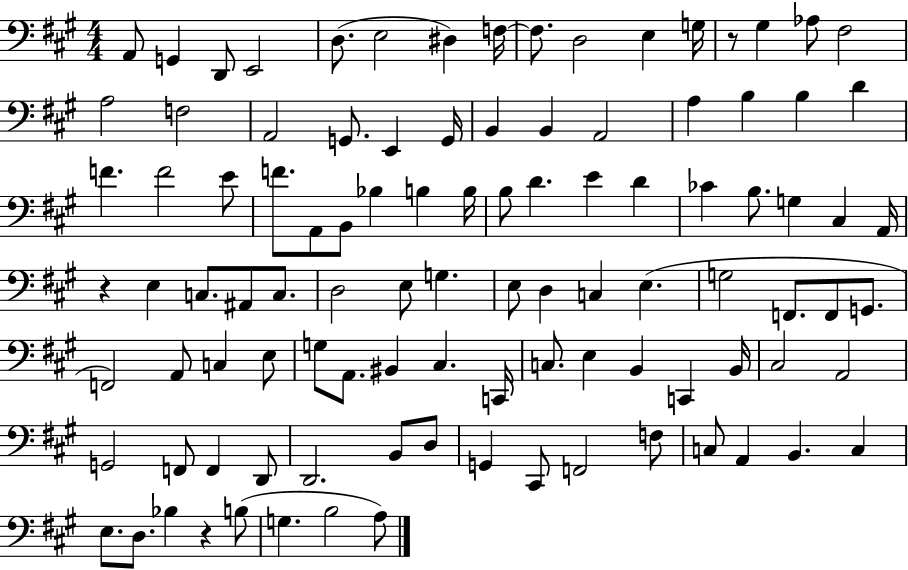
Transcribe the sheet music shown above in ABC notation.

X:1
T:
M:4/4
L:1/8
K:A clef=bass
A,, =G,,2 D,, E,,4 | (D,3/2 E,4 ^D,2) =F,/2- | =F,3/2 D,4 E,2 =G,/2 | z G,2 _A, F,4 |
A,4 =F,4 | A,,4 =G,,3/2 E,,2 =G,,/2 | B,,2 B,,2 A,,4 | A,2 B,2 B,2 D2 |
=F3 =F4 E | =F3/2 A,, B,, _B,2 =B,2 =B,/2 | B, D3 E2 D2 | _C2 B,3/2 =G,2 ^C,2 A,,/2 |
z2 E,2 =C,3/2 ^A,, =C,3/2 | D,4 E, =G,3 | E, D,2 =C,2 (E,3 | =G,4 =F,,3/2 =F,, =G,,3/2 |
=F,,4) A,, =C,2 E, | =G, A,,3/2 ^B,,2 C,3 =C,,/2 | =C,3/2 E,2 B,,2 =C,,2 B,,/2 | C,4 A,,4 |
=G,,4 =F,, =F,,2 D,, | D,,6 B,, D, | =G,,2 C,, =F,,4 =F, | =C, A,,2 B,,3 =C,2 |
E,3/2 D,3/2 _B,2 z2 (=B, | =G,3 B,4 A,) |]